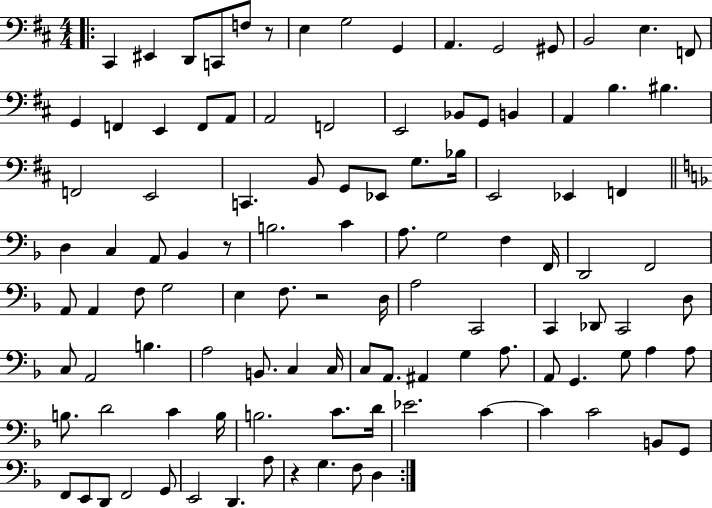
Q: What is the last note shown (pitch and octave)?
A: D3